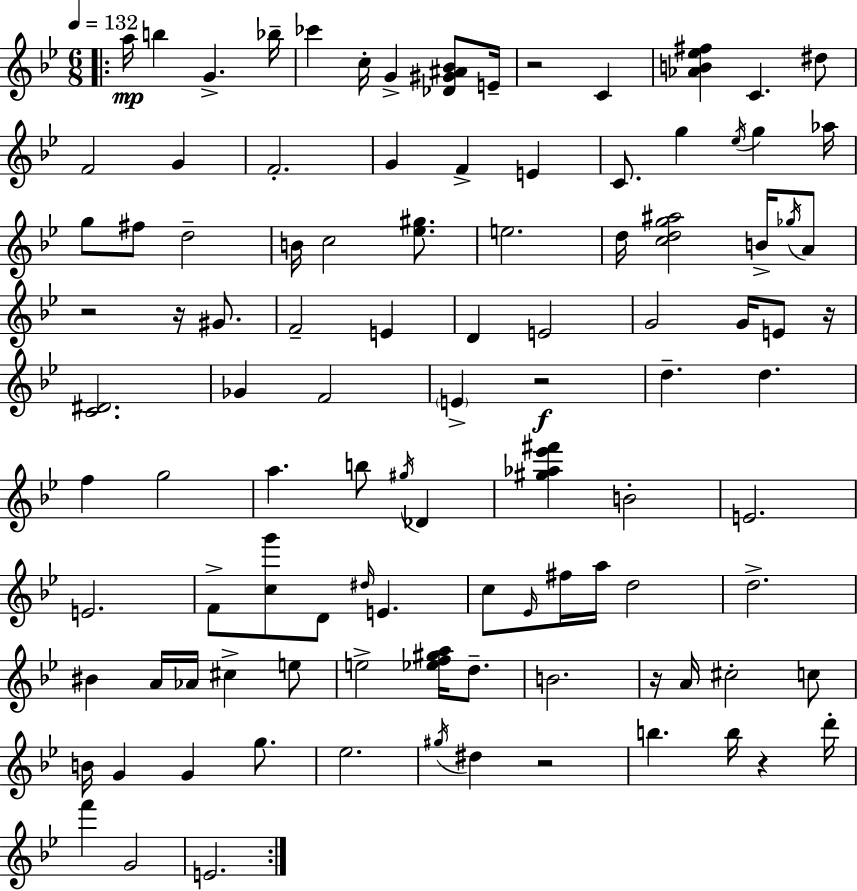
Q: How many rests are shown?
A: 8